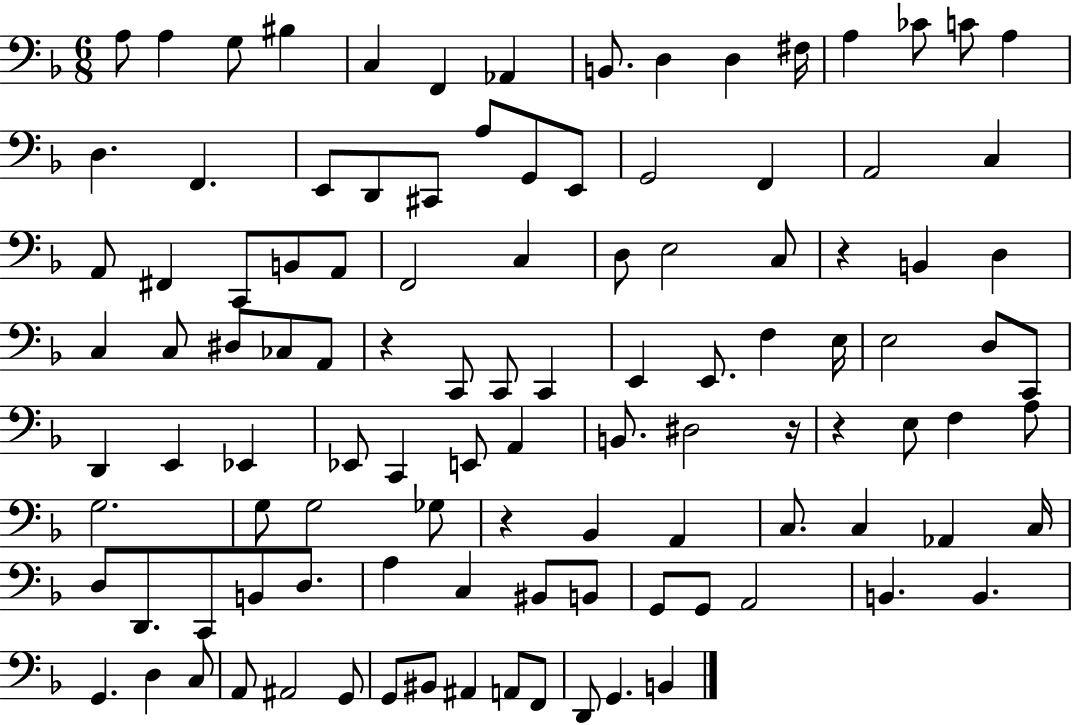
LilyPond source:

{
  \clef bass
  \numericTimeSignature
  \time 6/8
  \key f \major
  a8 a4 g8 bis4 | c4 f,4 aes,4 | b,8. d4 d4 fis16 | a4 ces'8 c'8 a4 | \break d4. f,4. | e,8 d,8 cis,8 a8 g,8 e,8 | g,2 f,4 | a,2 c4 | \break a,8 fis,4 c,8 b,8 a,8 | f,2 c4 | d8 e2 c8 | r4 b,4 d4 | \break c4 c8 dis8 ces8 a,8 | r4 c,8 c,8 c,4 | e,4 e,8. f4 e16 | e2 d8 c,8 | \break d,4 e,4 ees,4 | ees,8 c,4 e,8 a,4 | b,8. dis2 r16 | r4 e8 f4 a8 | \break g2. | g8 g2 ges8 | r4 bes,4 a,4 | c8. c4 aes,4 c16 | \break d8 d,8. c,8 b,8 d8. | a4 c4 bis,8 b,8 | g,8 g,8 a,2 | b,4. b,4. | \break g,4. d4 c8 | a,8 ais,2 g,8 | g,8 bis,8 ais,4 a,8 f,8 | d,8 g,4. b,4 | \break \bar "|."
}